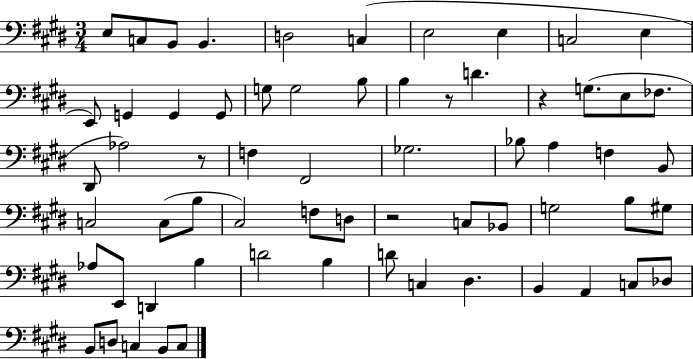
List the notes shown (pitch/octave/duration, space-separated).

E3/e C3/e B2/e B2/q. D3/h C3/q E3/h E3/q C3/h E3/q E2/e G2/q G2/q G2/e G3/e G3/h B3/e B3/q R/e D4/q. R/q G3/e. E3/e Fb3/e. D#2/e Ab3/h R/e F3/q F#2/h Gb3/h. Bb3/e A3/q F3/q B2/e C3/h C3/e B3/e C#3/h F3/e D3/e R/h C3/e Bb2/e G3/h B3/e G#3/e Ab3/e E2/e D2/q B3/q D4/h B3/q D4/e C3/q D#3/q. B2/q A2/q C3/e Db3/e B2/e D3/e C3/q B2/e C3/e